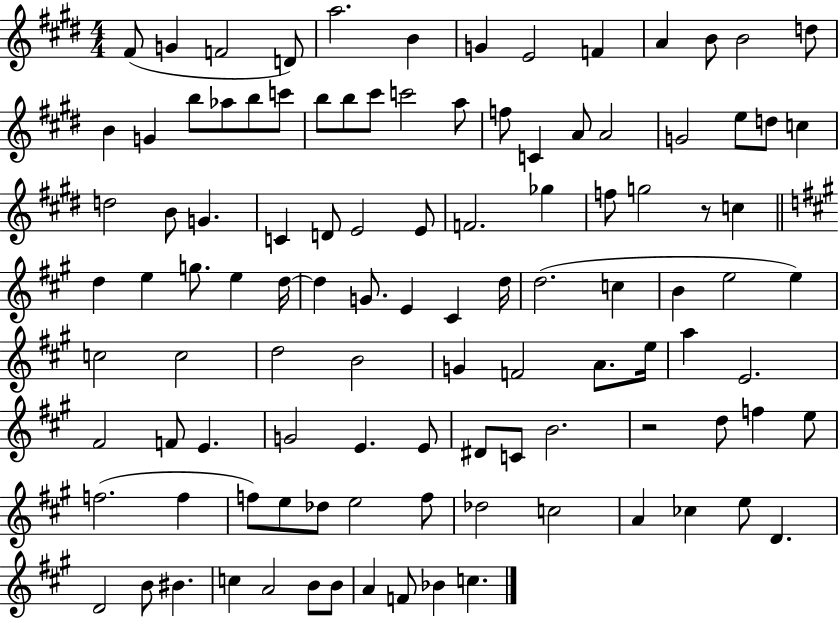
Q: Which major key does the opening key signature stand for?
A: E major